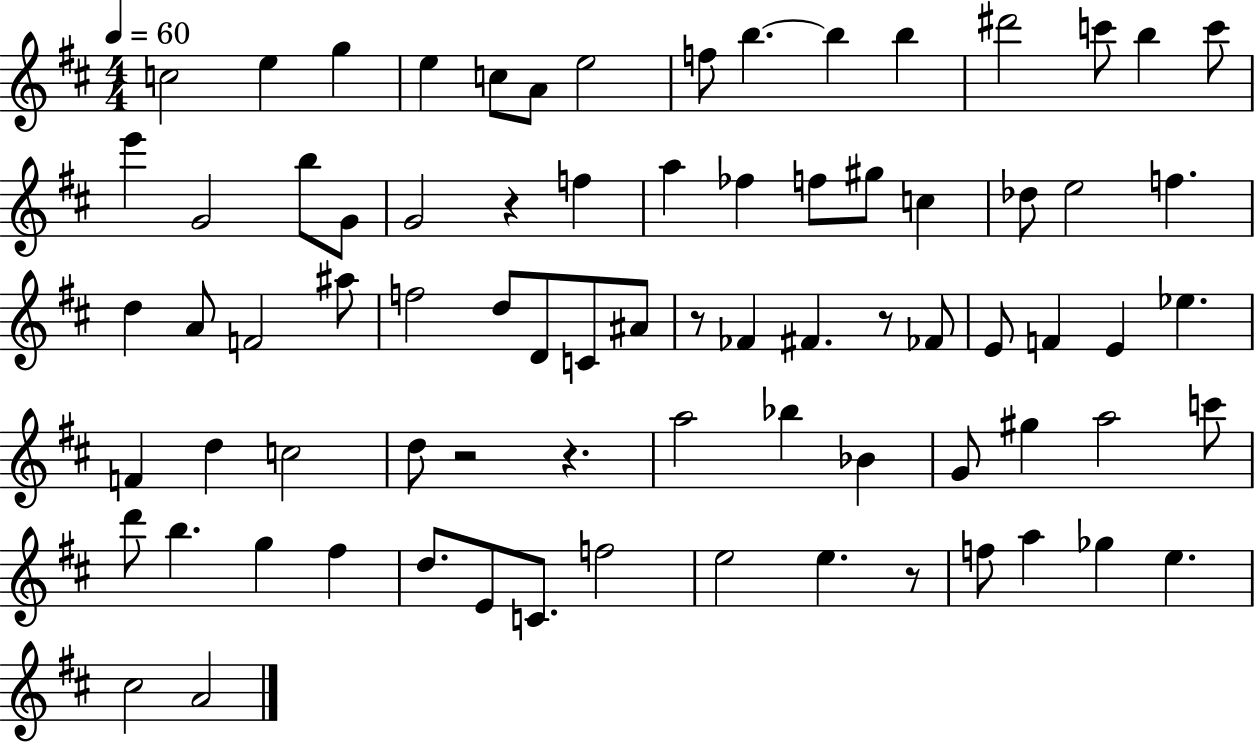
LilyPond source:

{
  \clef treble
  \numericTimeSignature
  \time 4/4
  \key d \major
  \tempo 4 = 60
  c''2 e''4 g''4 | e''4 c''8 a'8 e''2 | f''8 b''4.~ b''4 b''4 | dis'''2 c'''8 b''4 c'''8 | \break e'''4 g'2 b''8 g'8 | g'2 r4 f''4 | a''4 fes''4 f''8 gis''8 c''4 | des''8 e''2 f''4. | \break d''4 a'8 f'2 ais''8 | f''2 d''8 d'8 c'8 ais'8 | r8 fes'4 fis'4. r8 fes'8 | e'8 f'4 e'4 ees''4. | \break f'4 d''4 c''2 | d''8 r2 r4. | a''2 bes''4 bes'4 | g'8 gis''4 a''2 c'''8 | \break d'''8 b''4. g''4 fis''4 | d''8. e'8 c'8. f''2 | e''2 e''4. r8 | f''8 a''4 ges''4 e''4. | \break cis''2 a'2 | \bar "|."
}